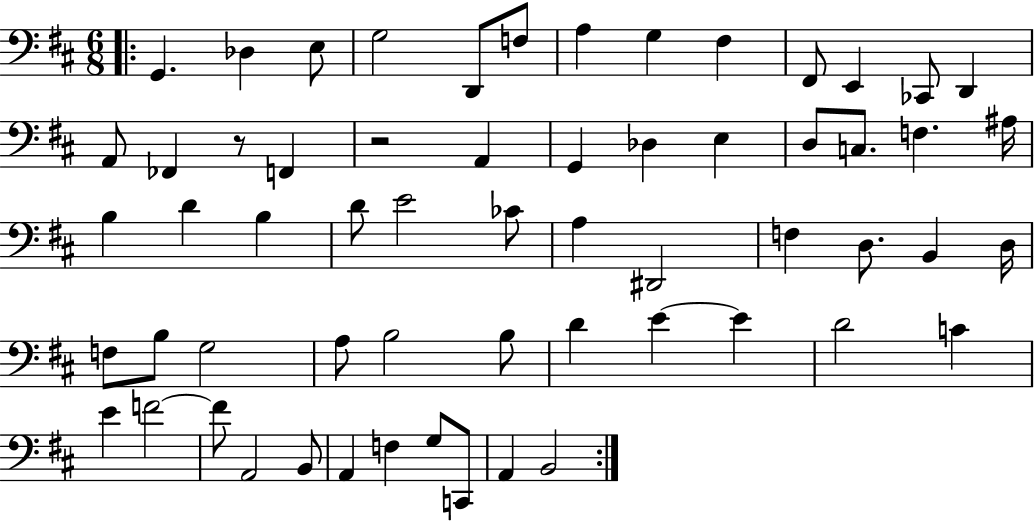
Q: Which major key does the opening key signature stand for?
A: D major